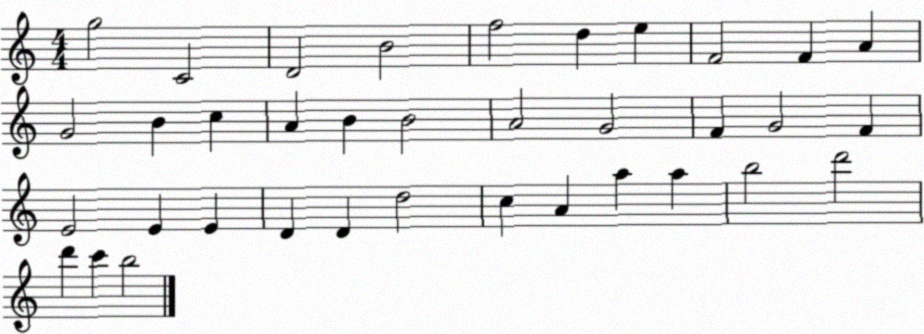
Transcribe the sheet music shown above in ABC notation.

X:1
T:
M:4/4
L:1/8
K:C
g4 C4 | D4 B4 | f4 d2 e2 | F4 F2 A2 |
G4 B2 c2 | A2 B2 B4 | A4 G4 | F2 G4 F2 |
E4 E2 E2 | D2 D2 d4 | c2 A2 a2 a2 | b4 d'4 |
d'2 c'2 b4 |]